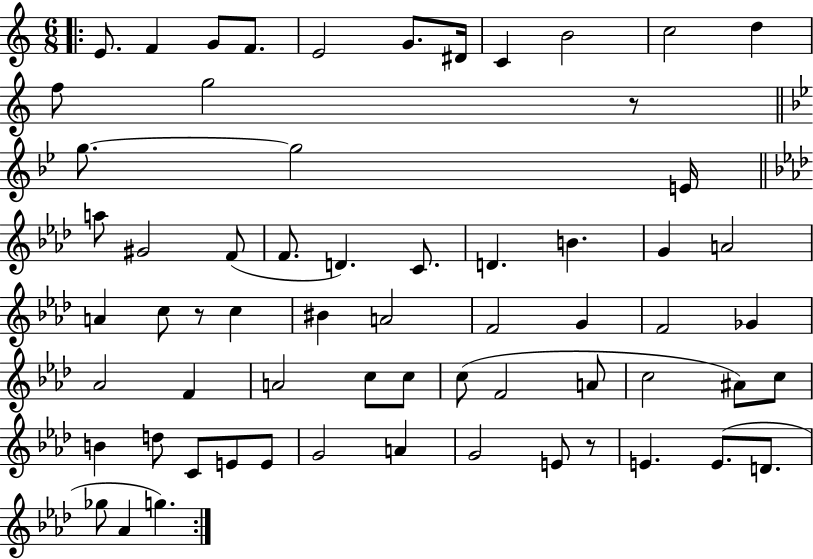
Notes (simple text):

E4/e. F4/q G4/e F4/e. E4/h G4/e. D#4/s C4/q B4/h C5/h D5/q F5/e G5/h R/e G5/e. G5/h E4/s A5/e G#4/h F4/e F4/e. D4/q. C4/e. D4/q. B4/q. G4/q A4/h A4/q C5/e R/e C5/q B#4/q A4/h F4/h G4/q F4/h Gb4/q Ab4/h F4/q A4/h C5/e C5/e C5/e F4/h A4/e C5/h A#4/e C5/e B4/q D5/e C4/e E4/e E4/e G4/h A4/q G4/h E4/e R/e E4/q. E4/e. D4/e. Gb5/e Ab4/q G5/q.